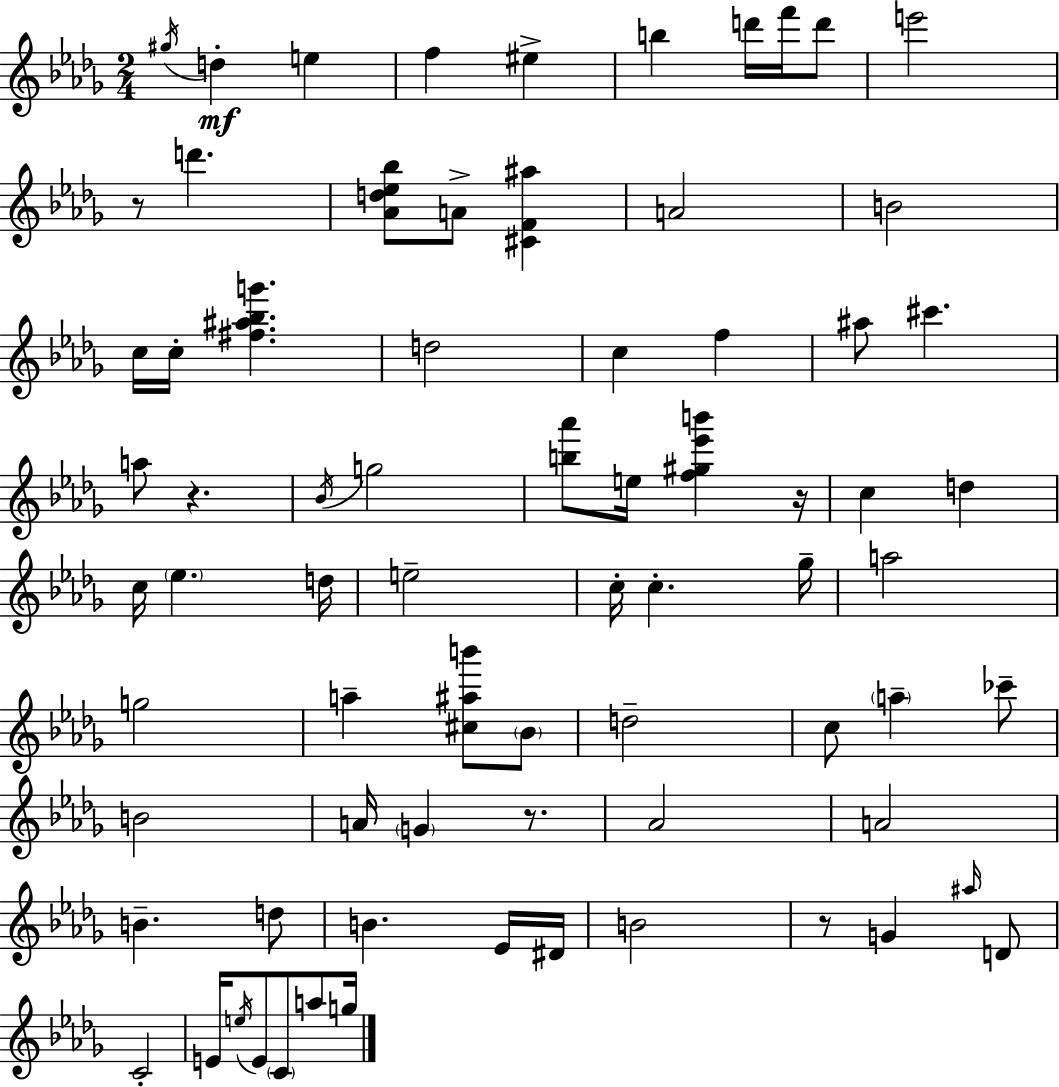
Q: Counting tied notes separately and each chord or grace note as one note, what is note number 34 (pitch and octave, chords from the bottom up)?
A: Eb5